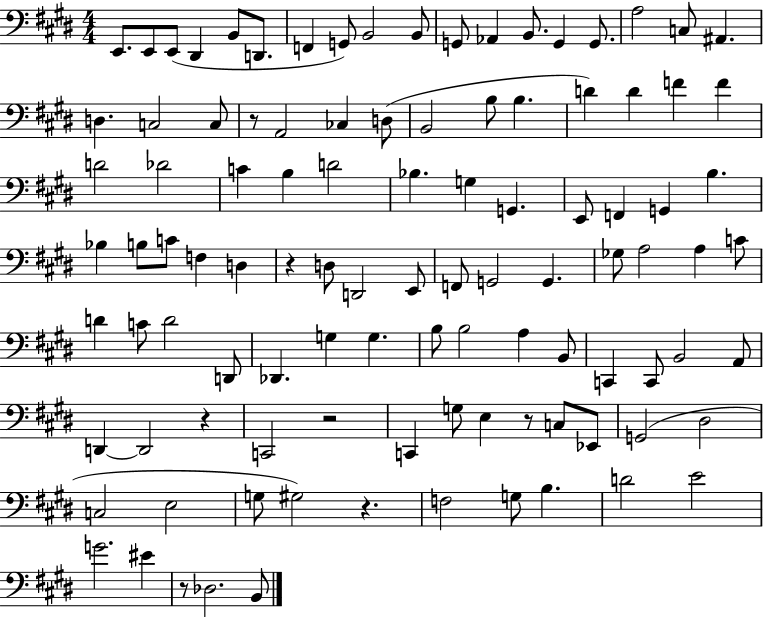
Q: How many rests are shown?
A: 7